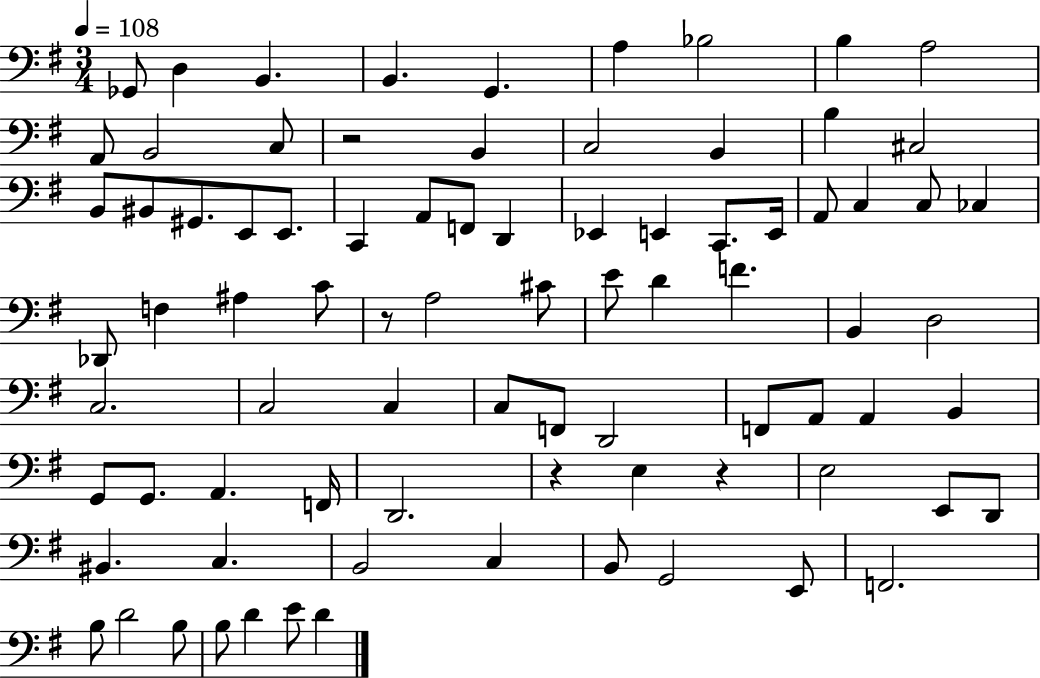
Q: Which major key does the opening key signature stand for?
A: G major